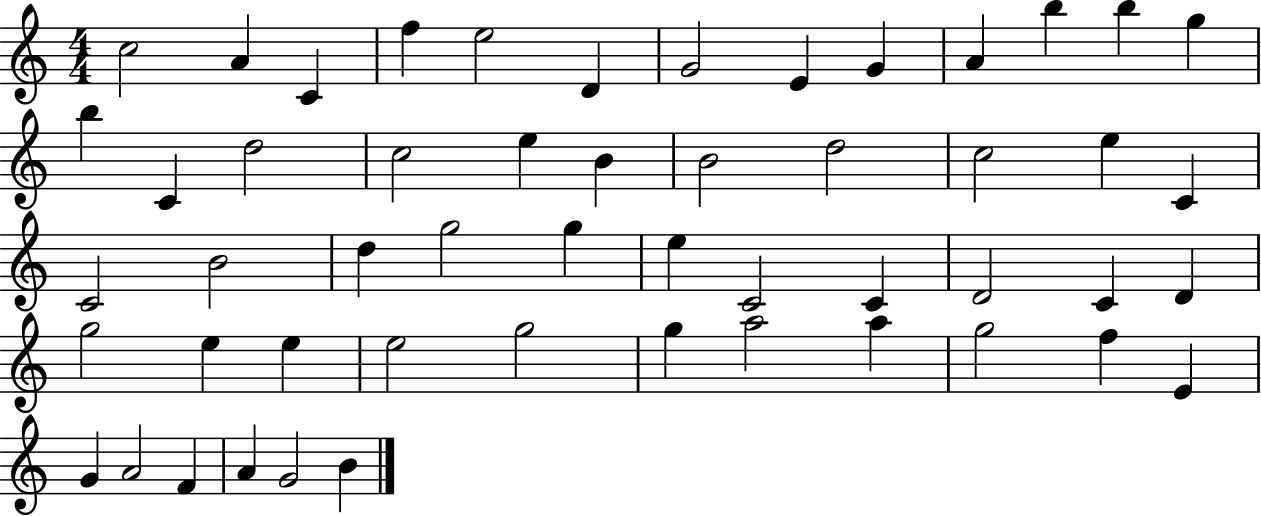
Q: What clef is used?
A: treble